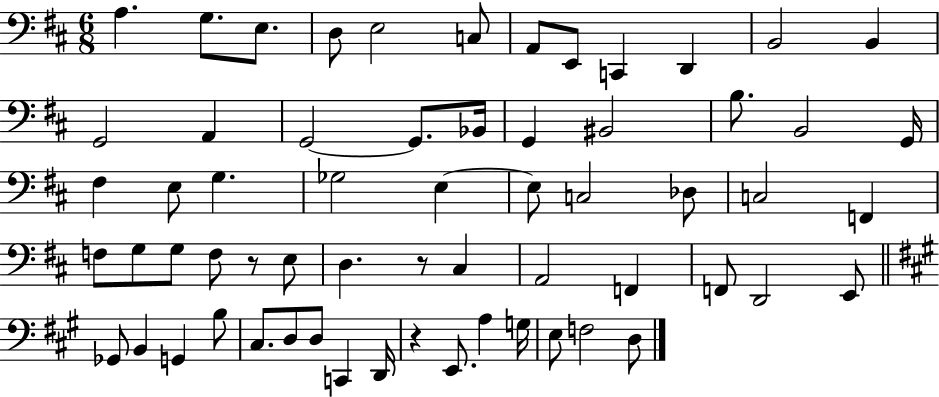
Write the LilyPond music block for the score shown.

{
  \clef bass
  \numericTimeSignature
  \time 6/8
  \key d \major
  a4. g8. e8. | d8 e2 c8 | a,8 e,8 c,4 d,4 | b,2 b,4 | \break g,2 a,4 | g,2~ g,8. bes,16 | g,4 bis,2 | b8. b,2 g,16 | \break fis4 e8 g4. | ges2 e4~ | e8 c2 des8 | c2 f,4 | \break f8 g8 g8 f8 r8 e8 | d4. r8 cis4 | a,2 f,4 | f,8 d,2 e,8 | \break \bar "||" \break \key a \major ges,8 b,4 g,4 b8 | cis8. d8 d8 c,4 d,16 | r4 e,8. a4 g16 | e8 f2 d8 | \break \bar "|."
}